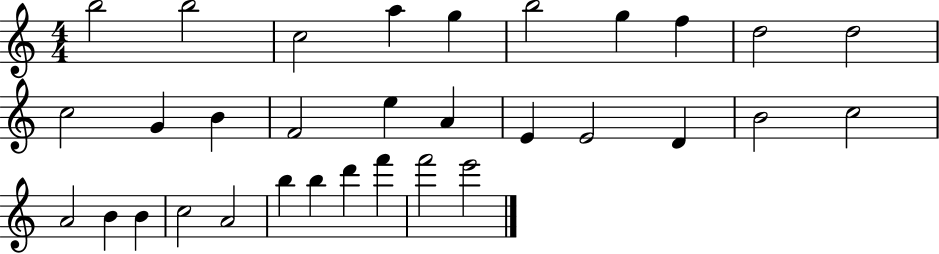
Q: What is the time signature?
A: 4/4